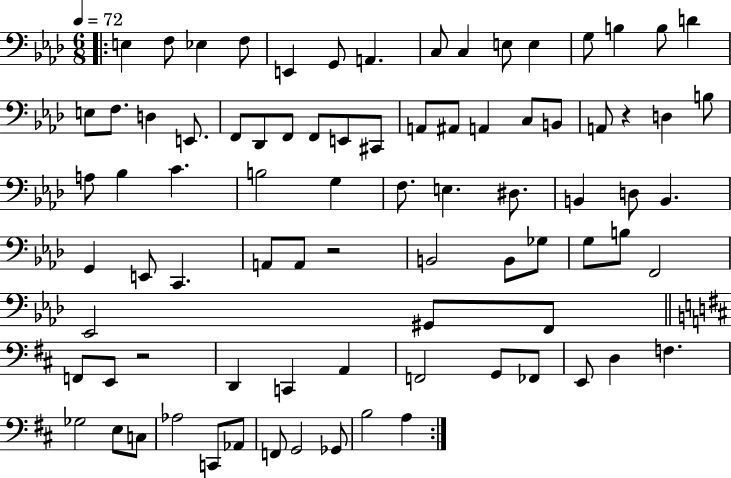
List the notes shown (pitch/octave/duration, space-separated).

E3/q F3/e Eb3/q F3/e E2/q G2/e A2/q. C3/e C3/q E3/e E3/q G3/e B3/q B3/e D4/q E3/e F3/e. D3/q E2/e. F2/e Db2/e F2/e F2/e E2/e C#2/e A2/e A#2/e A2/q C3/e B2/e A2/e R/q D3/q B3/e A3/e Bb3/q C4/q. B3/h G3/q F3/e. E3/q. D#3/e. B2/q D3/e B2/q. G2/q E2/e C2/q. A2/e A2/e R/h B2/h B2/e Gb3/e G3/e B3/e F2/h Eb2/h G#2/e F2/e F2/e E2/e R/h D2/q C2/q A2/q F2/h G2/e Fb2/e E2/e D3/q F3/q. Gb3/h E3/e C3/e Ab3/h C2/e Ab2/e F2/e G2/h Gb2/e B3/h A3/q